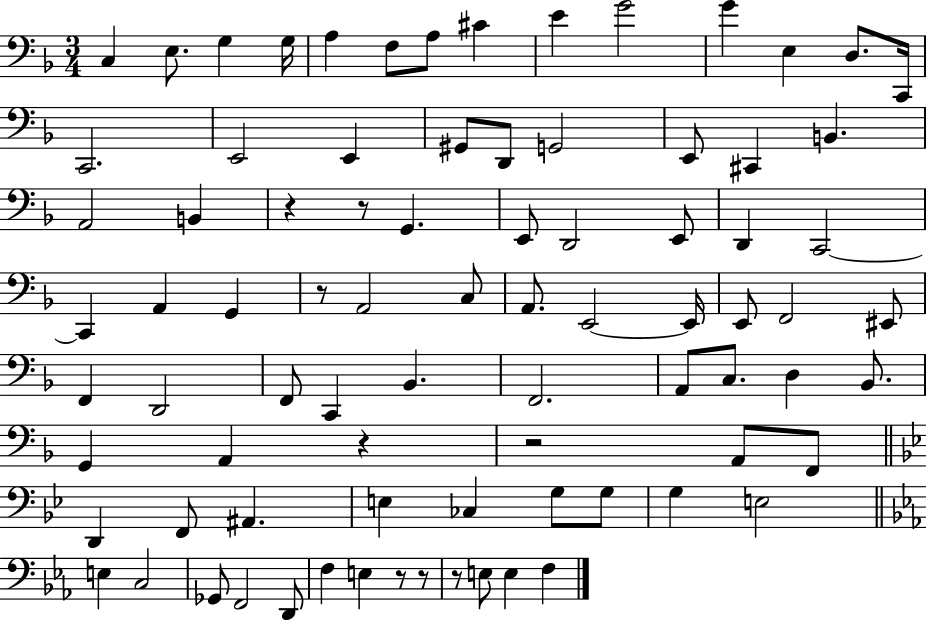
X:1
T:
M:3/4
L:1/8
K:F clef=bass
C,2 E,3/2 G,2 G,/2 | A,2 F, A, ^C2 | E2 G4 | G2 E,2 D,3/2 C,,/2 |
C,,6 | E,,4 E,,2 | ^G,, D,, =G,,4 | E,, ^C,,2 =B,,3 |
A,,4 =B,,2 | z2 z G,,3 | E,, D,,4 E,, | D,,2 C,,4- |
C,,2 A,,2 G,,2 | z A,,4 C, | A,,3/2 E,,4- E,,/2 | E,, F,,4 ^E,, |
F,,2 D,,4 | F,, C,,2 B,,3 | F,,6 | A,, C,3/2 D,2 B,,3/2 |
G,,2 A,,2 z2 | z4 A,, F,, ||
K:Bb clef=bass
D,,2 F,, ^A,,3 | =E,2 _C,2 G, G, | G,2 =E,4 ||
K:Eb clef=bass
=E,2 C,4 | _G,, F,,4 D,, | F,2 =E,2 z z | z =E, =E,2 F,2 |]